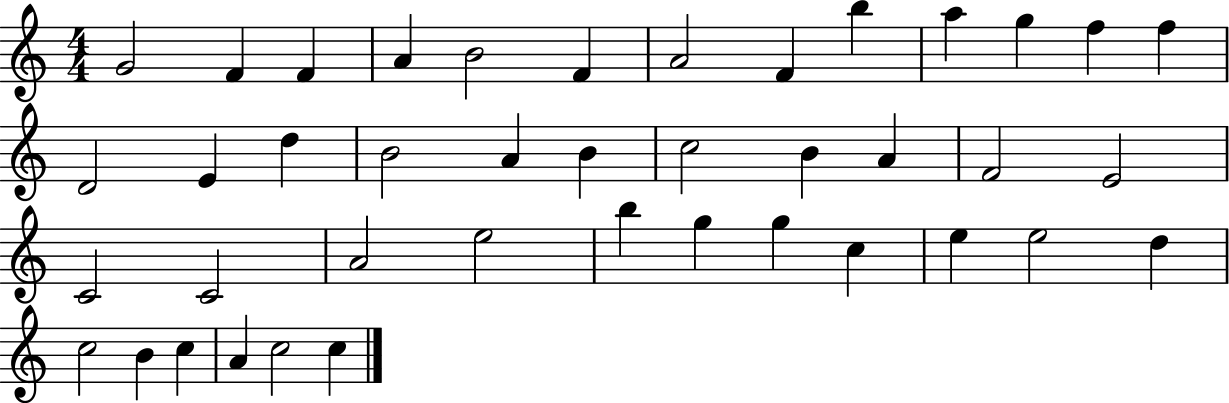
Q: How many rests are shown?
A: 0